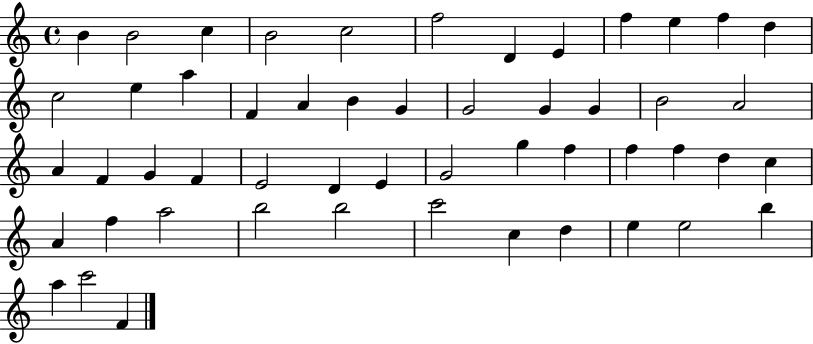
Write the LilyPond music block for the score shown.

{
  \clef treble
  \time 4/4
  \defaultTimeSignature
  \key c \major
  b'4 b'2 c''4 | b'2 c''2 | f''2 d'4 e'4 | f''4 e''4 f''4 d''4 | \break c''2 e''4 a''4 | f'4 a'4 b'4 g'4 | g'2 g'4 g'4 | b'2 a'2 | \break a'4 f'4 g'4 f'4 | e'2 d'4 e'4 | g'2 g''4 f''4 | f''4 f''4 d''4 c''4 | \break a'4 f''4 a''2 | b''2 b''2 | c'''2 c''4 d''4 | e''4 e''2 b''4 | \break a''4 c'''2 f'4 | \bar "|."
}